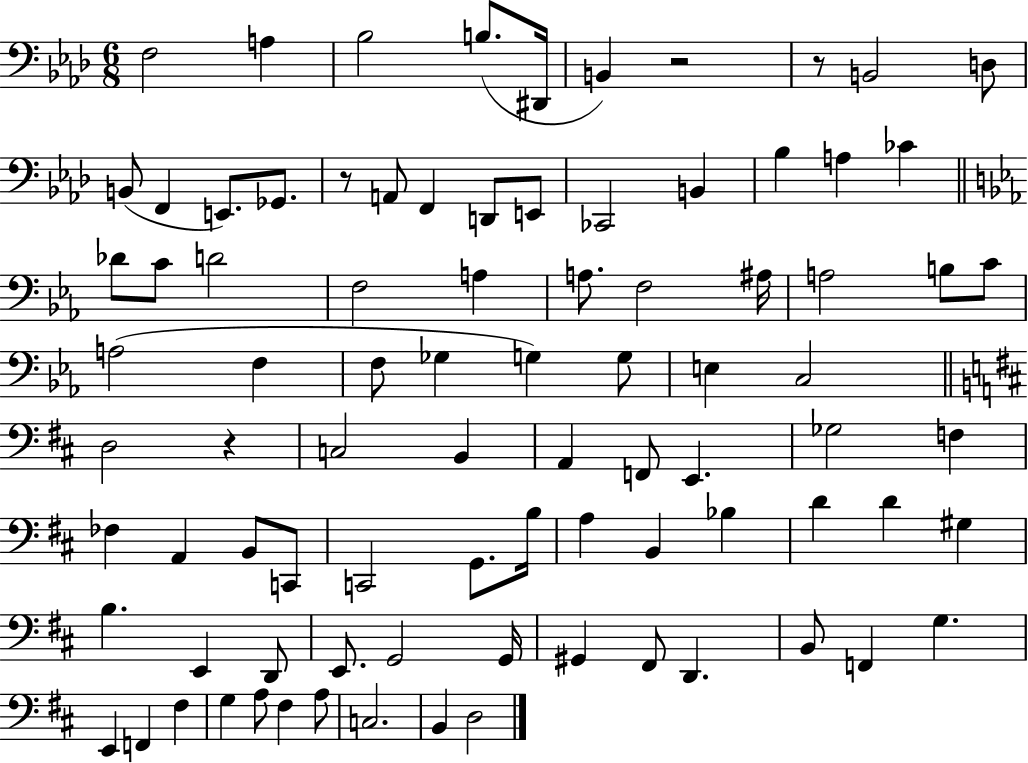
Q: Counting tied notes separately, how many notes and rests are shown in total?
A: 87